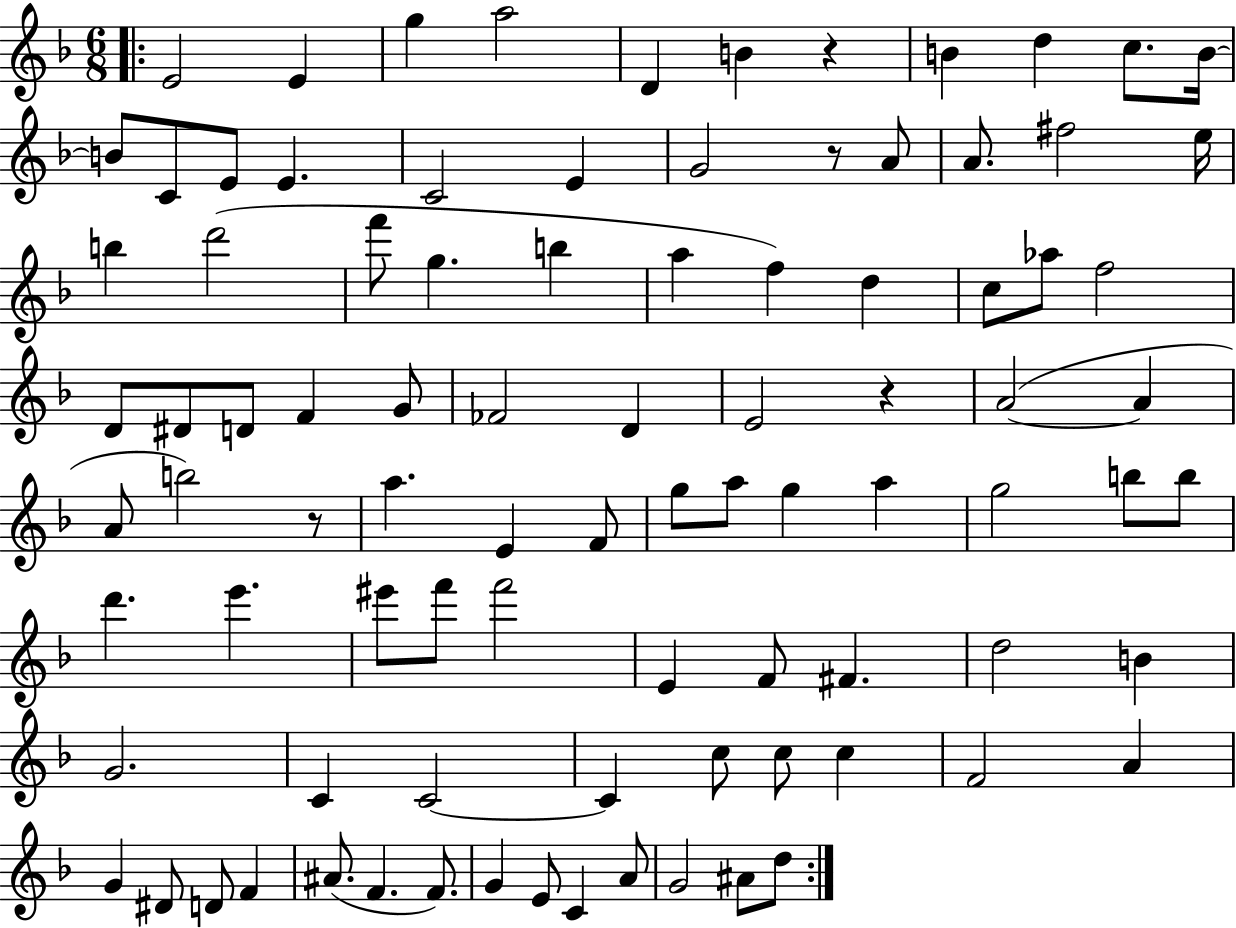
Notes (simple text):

E4/h E4/q G5/q A5/h D4/q B4/q R/q B4/q D5/q C5/e. B4/s B4/e C4/e E4/e E4/q. C4/h E4/q G4/h R/e A4/e A4/e. F#5/h E5/s B5/q D6/h F6/e G5/q. B5/q A5/q F5/q D5/q C5/e Ab5/e F5/h D4/e D#4/e D4/e F4/q G4/e Fb4/h D4/q E4/h R/q A4/h A4/q A4/e B5/h R/e A5/q. E4/q F4/e G5/e A5/e G5/q A5/q G5/h B5/e B5/e D6/q. E6/q. E#6/e F6/e F6/h E4/q F4/e F#4/q. D5/h B4/q G4/h. C4/q C4/h C4/q C5/e C5/e C5/q F4/h A4/q G4/q D#4/e D4/e F4/q A#4/e. F4/q. F4/e. G4/q E4/e C4/q A4/e G4/h A#4/e D5/e